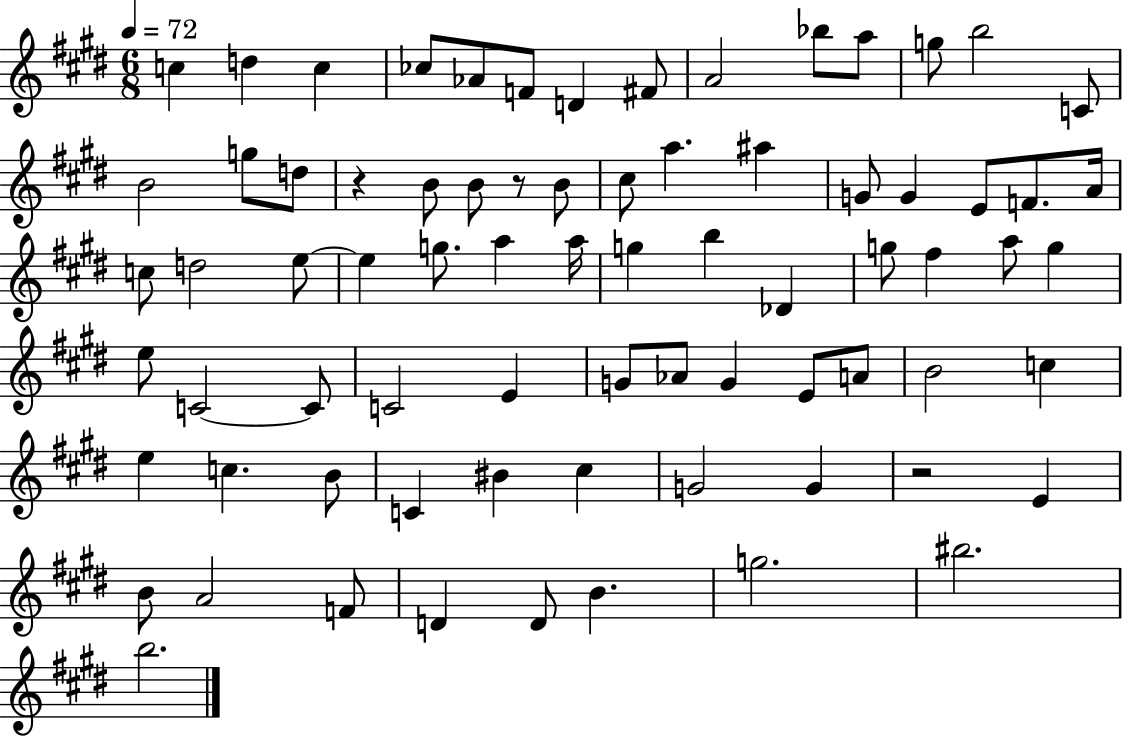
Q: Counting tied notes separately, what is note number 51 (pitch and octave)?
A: E4